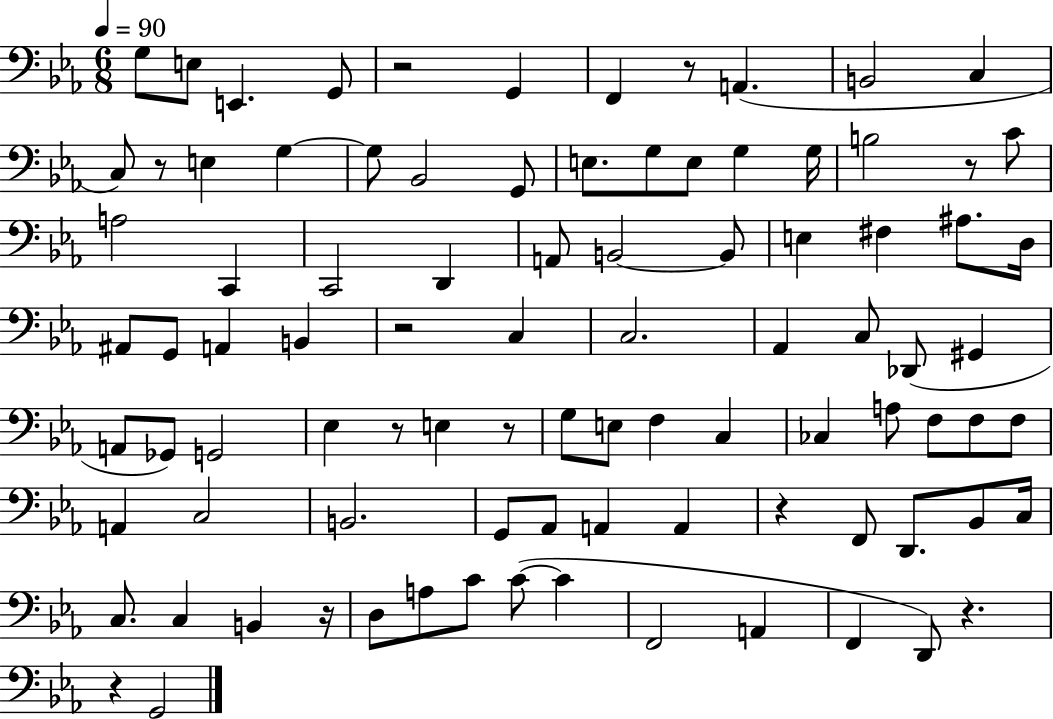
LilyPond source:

{
  \clef bass
  \numericTimeSignature
  \time 6/8
  \key ees \major
  \tempo 4 = 90
  g8 e8 e,4. g,8 | r2 g,4 | f,4 r8 a,4.( | b,2 c4 | \break c8) r8 e4 g4~ | g8 bes,2 g,8 | e8. g8 e8 g4 g16 | b2 r8 c'8 | \break a2 c,4 | c,2 d,4 | a,8 b,2~ b,8 | e4 fis4 ais8. d16 | \break ais,8 g,8 a,4 b,4 | r2 c4 | c2. | aes,4 c8 des,8( gis,4 | \break a,8 ges,8) g,2 | ees4 r8 e4 r8 | g8 e8 f4 c4 | ces4 a8 f8 f8 f8 | \break a,4 c2 | b,2. | g,8 aes,8 a,4 a,4 | r4 f,8 d,8. bes,8 c16 | \break c8. c4 b,4 r16 | d8 a8 c'8 c'8~( c'4 | f,2 a,4 | f,4 d,8) r4. | \break r4 g,2 | \bar "|."
}